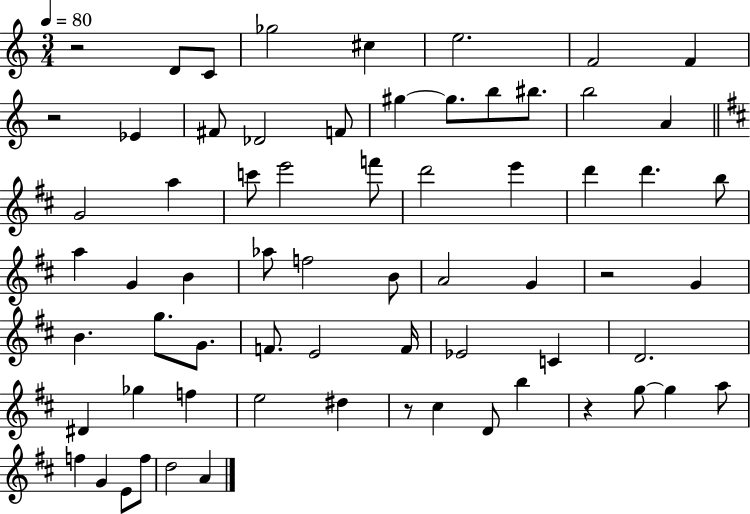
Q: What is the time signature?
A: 3/4